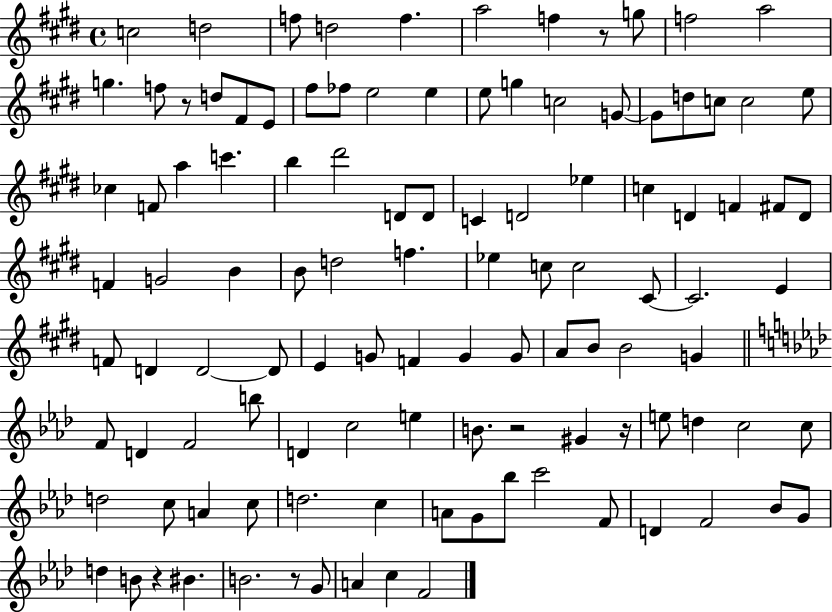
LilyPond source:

{
  \clef treble
  \time 4/4
  \defaultTimeSignature
  \key e \major
  c''2 d''2 | f''8 d''2 f''4. | a''2 f''4 r8 g''8 | f''2 a''2 | \break g''4. f''8 r8 d''8 fis'8 e'8 | fis''8 fes''8 e''2 e''4 | e''8 g''4 c''2 g'8~ | g'8 d''8 c''8 c''2 e''8 | \break ces''4 f'8 a''4 c'''4. | b''4 dis'''2 d'8 d'8 | c'4 d'2 ees''4 | c''4 d'4 f'4 fis'8 d'8 | \break f'4 g'2 b'4 | b'8 d''2 f''4. | ees''4 c''8 c''2 cis'8~ | cis'2. e'4 | \break f'8 d'4 d'2~ d'8 | e'4 g'8 f'4 g'4 g'8 | a'8 b'8 b'2 g'4 | \bar "||" \break \key aes \major f'8 d'4 f'2 b''8 | d'4 c''2 e''4 | b'8. r2 gis'4 r16 | e''8 d''4 c''2 c''8 | \break d''2 c''8 a'4 c''8 | d''2. c''4 | a'8 g'8 bes''8 c'''2 f'8 | d'4 f'2 bes'8 g'8 | \break d''4 b'8 r4 bis'4. | b'2. r8 g'8 | a'4 c''4 f'2 | \bar "|."
}